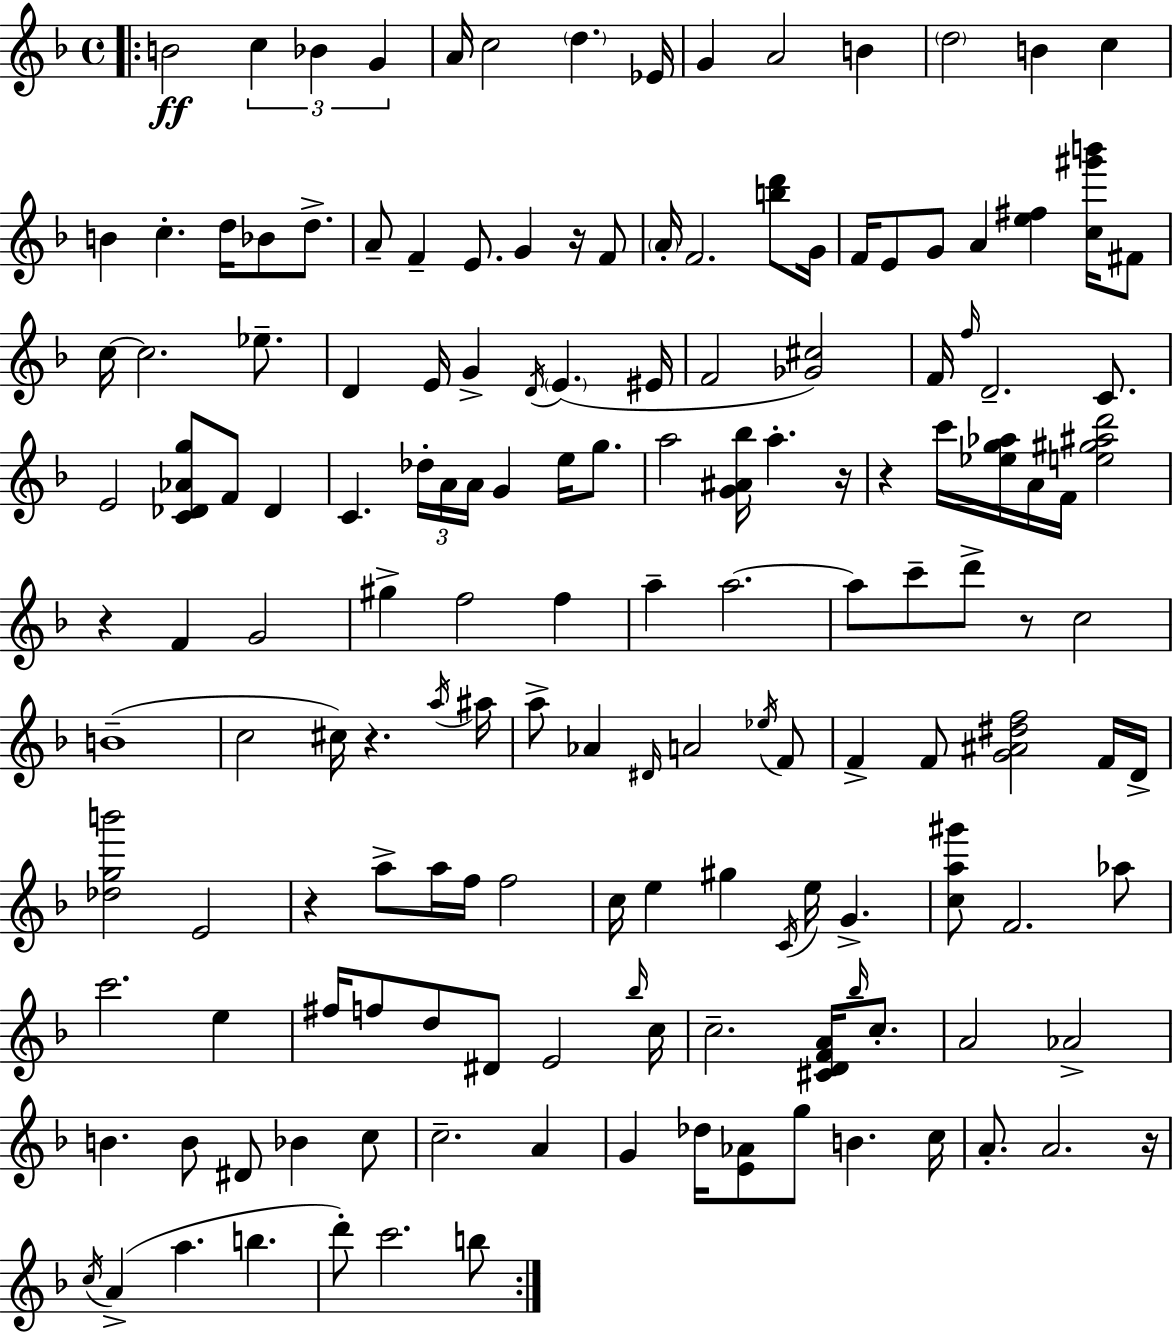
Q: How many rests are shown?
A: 8